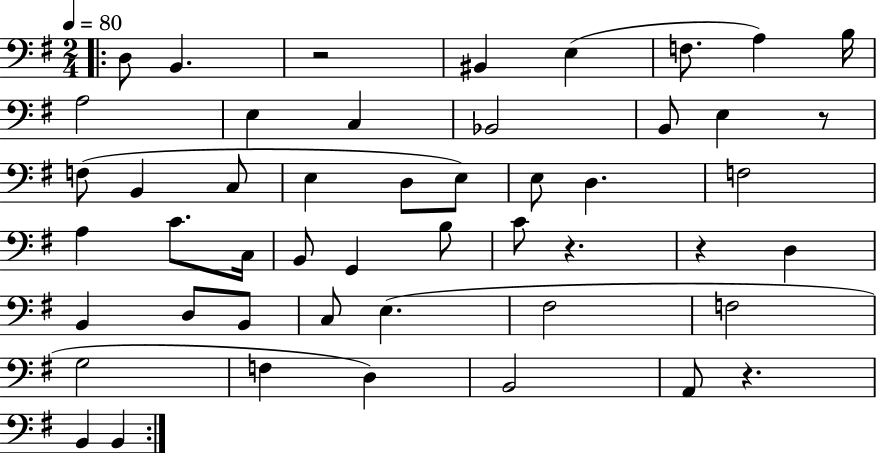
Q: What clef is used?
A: bass